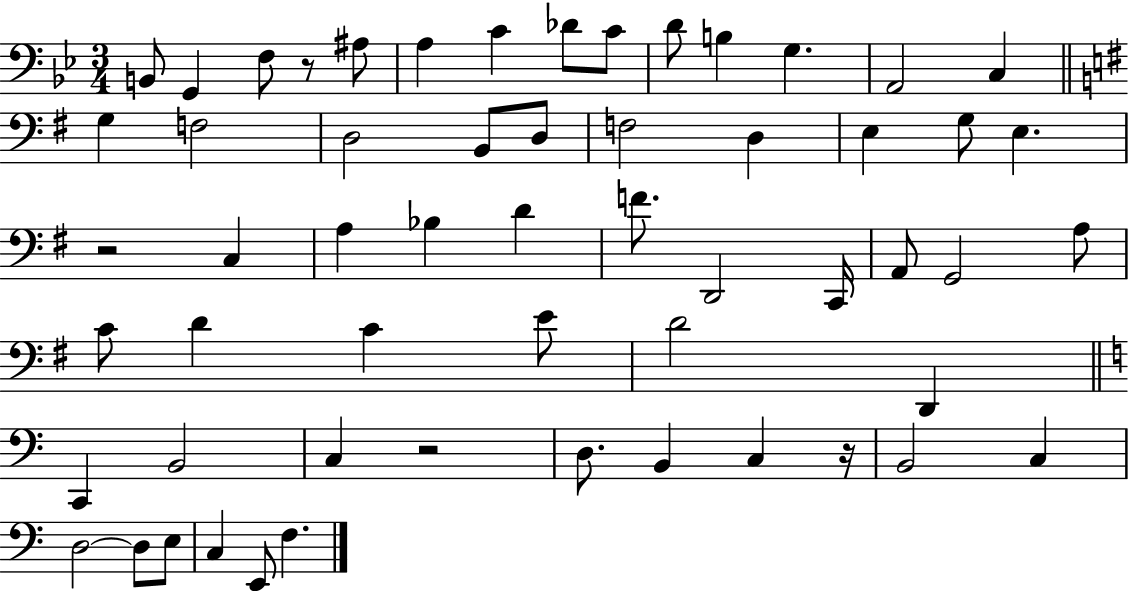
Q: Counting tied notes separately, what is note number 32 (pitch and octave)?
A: G2